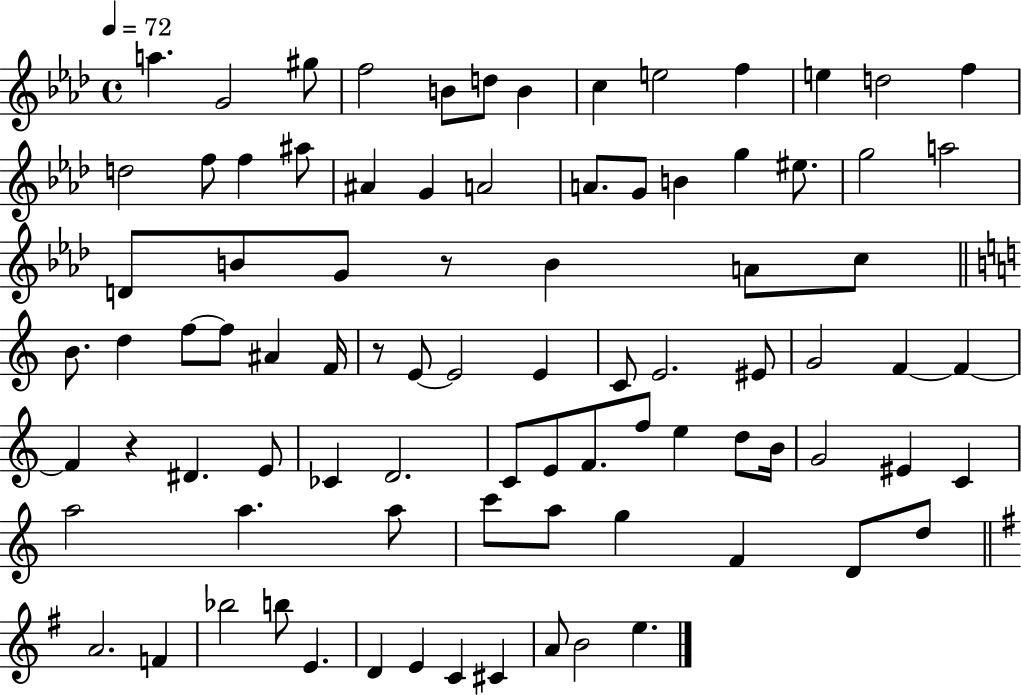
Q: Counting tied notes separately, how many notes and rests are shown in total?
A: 87